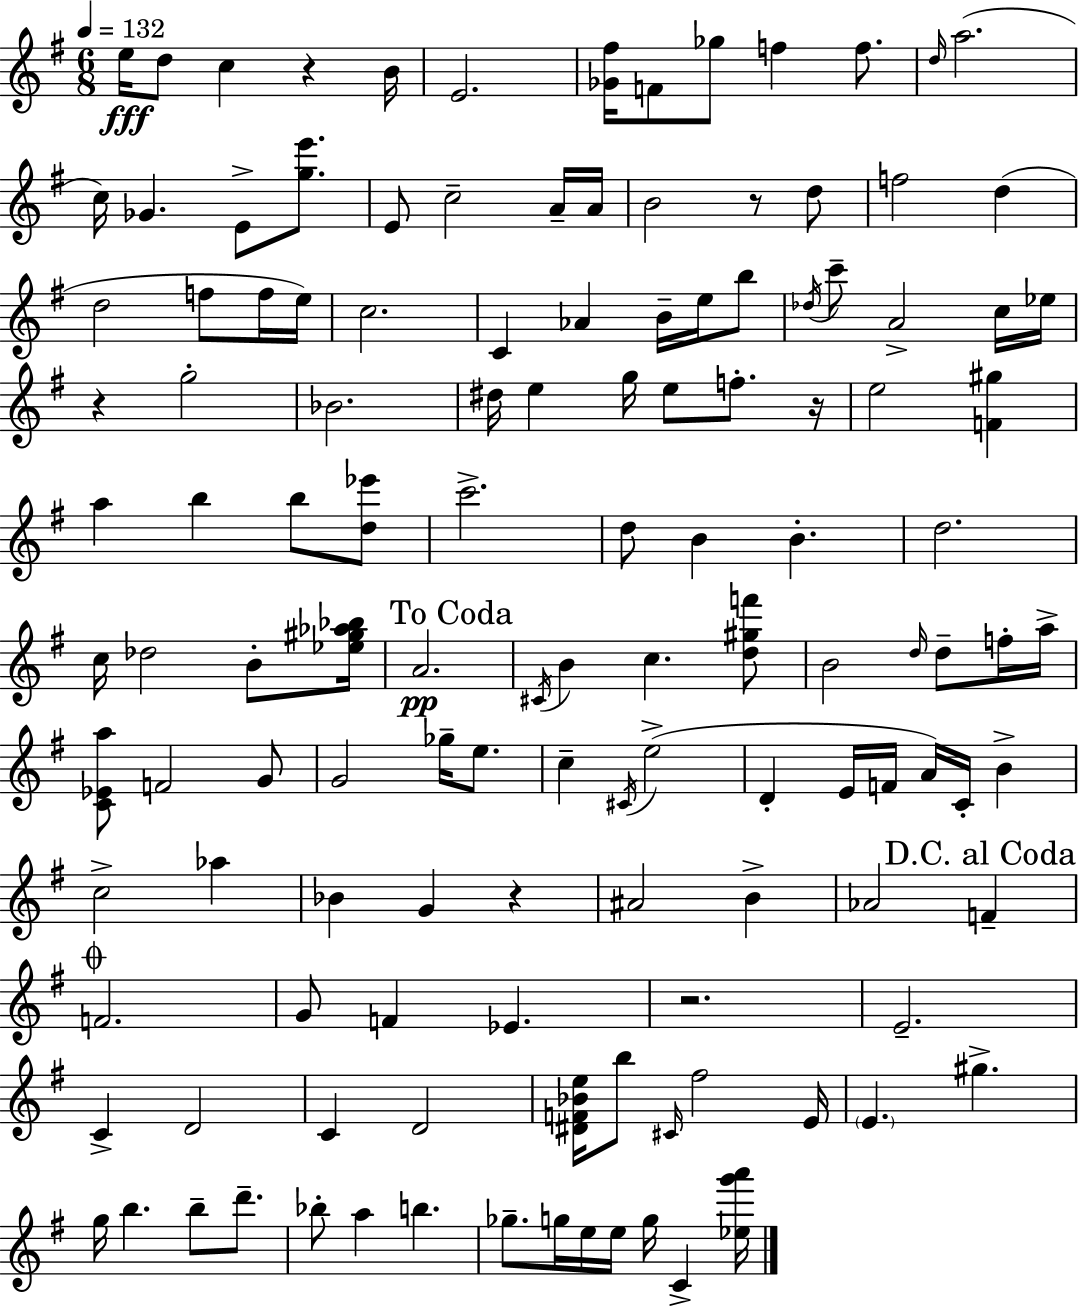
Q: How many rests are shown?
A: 6